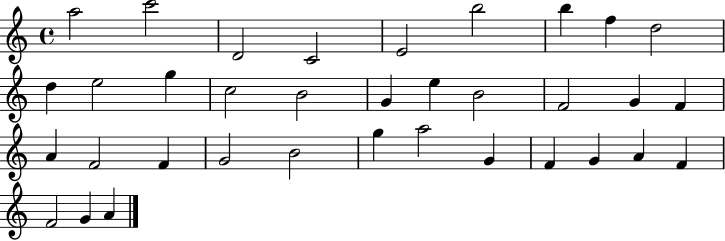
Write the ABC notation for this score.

X:1
T:
M:C
L:1/8
K:C
a4 c'4 | D4 C4 | E4 b4 | b2 f2 d4 |
d2 e4 g2 | c4 B4 | G2 e2 B4 | F4 G2 F2 |
A2 F4 F2 | G4 B4 | g2 a4 G2 | F2 G2 A2 F2 |
F4 G2 A2 |]